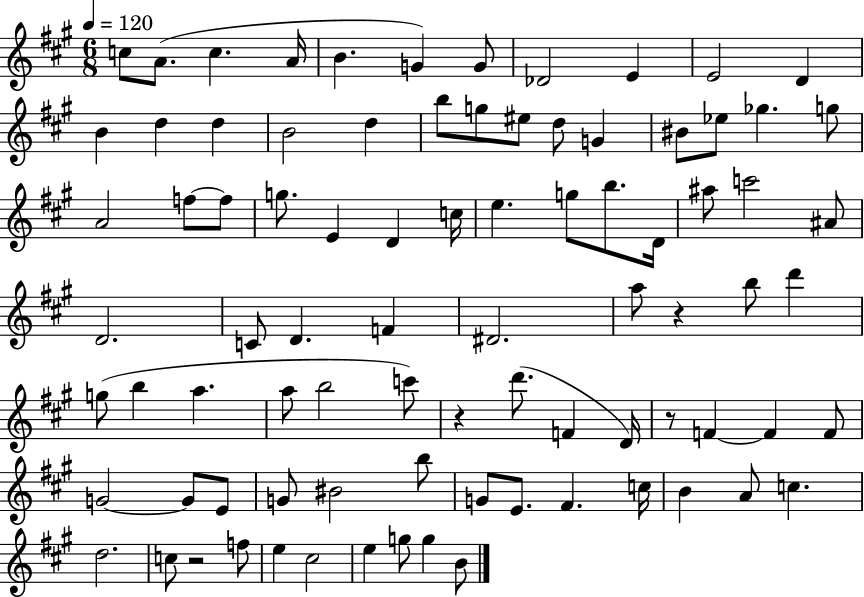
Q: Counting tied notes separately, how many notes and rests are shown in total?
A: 85